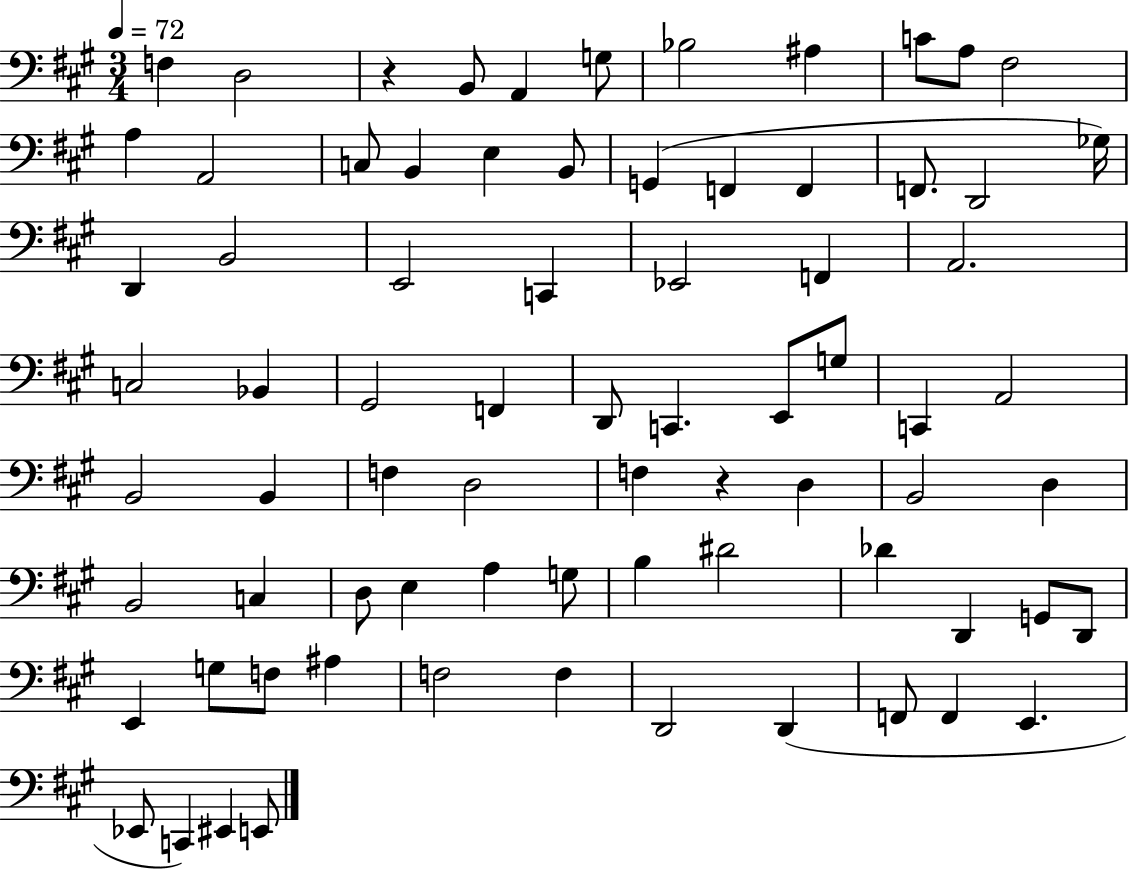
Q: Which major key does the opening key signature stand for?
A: A major